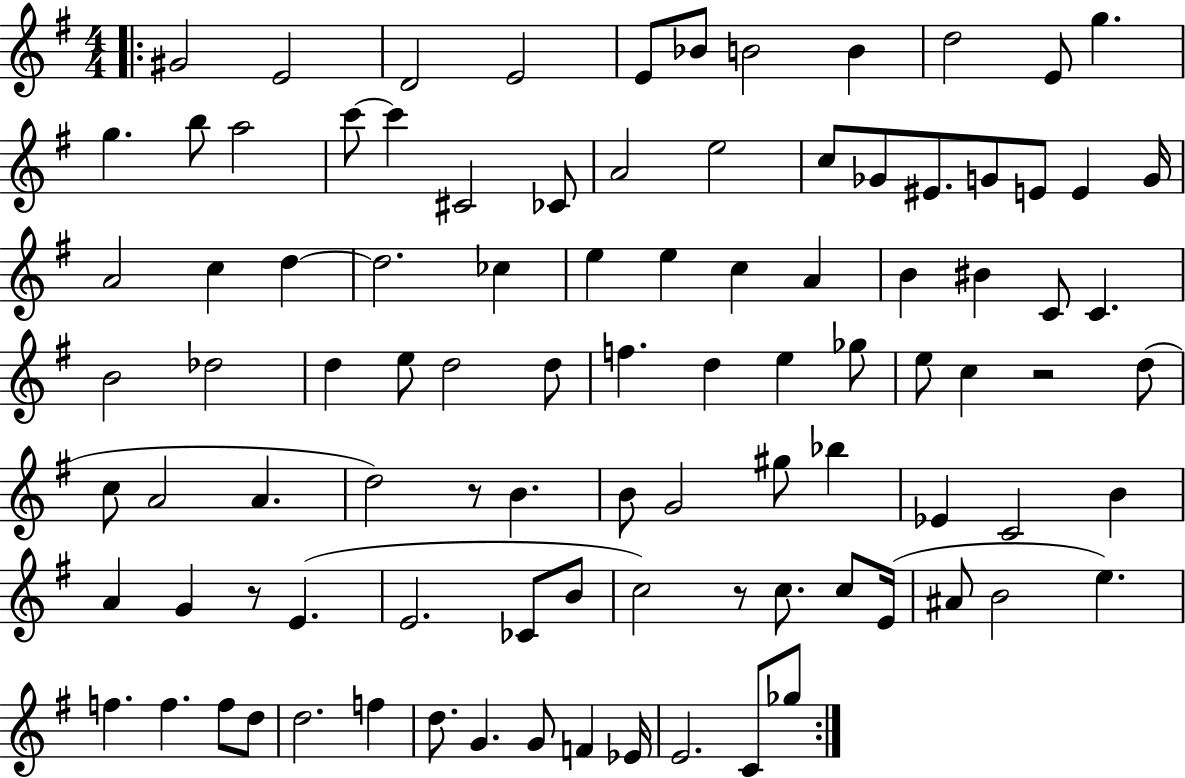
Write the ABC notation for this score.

X:1
T:
M:4/4
L:1/8
K:G
|: ^G4 E4 | D4 E4 | E _B =B4 =B2 | d4 E g3 |
g3 b a4 | c'- c'2 ^C4 _C | A4 e4 | c _G ^E3/2 =G =E =E2 =G/2 |
A4 c2 d2- | d6 _c2 | e2 e2 c2 A2 | B2 ^B2 C C3 |
B4 _d4 | d2 e d4 d | =f3 d2 e2 _g | e c2 z4 (d |
c A4 A3 | d4) z B3 | B G4 ^g _b2 | _E2 C4 B2 |
A2 G2 z (E3 | E6 _C B | c4) z c3/2 c (E/2 | ^A B4 e3) |
=f3 =f3 =f d | d6 =f2 | d3/2 G3 G =F2 _E/2 | E6 C _g :|